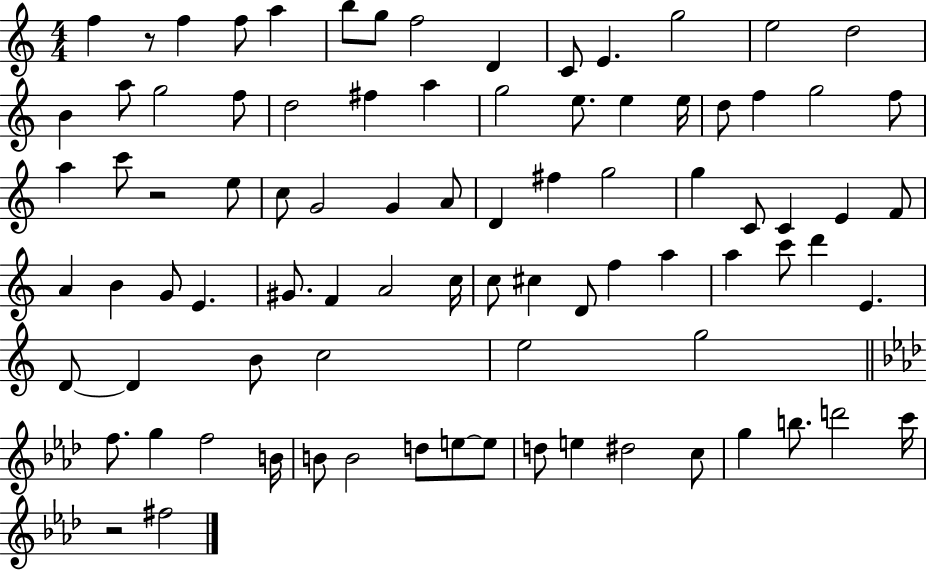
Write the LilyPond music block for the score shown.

{
  \clef treble
  \numericTimeSignature
  \time 4/4
  \key c \major
  f''4 r8 f''4 f''8 a''4 | b''8 g''8 f''2 d'4 | c'8 e'4. g''2 | e''2 d''2 | \break b'4 a''8 g''2 f''8 | d''2 fis''4 a''4 | g''2 e''8. e''4 e''16 | d''8 f''4 g''2 f''8 | \break a''4 c'''8 r2 e''8 | c''8 g'2 g'4 a'8 | d'4 fis''4 g''2 | g''4 c'8 c'4 e'4 f'8 | \break a'4 b'4 g'8 e'4. | gis'8. f'4 a'2 c''16 | c''8 cis''4 d'8 f''4 a''4 | a''4 c'''8 d'''4 e'4. | \break d'8~ d'4 b'8 c''2 | e''2 g''2 | \bar "||" \break \key aes \major f''8. g''4 f''2 b'16 | b'8 b'2 d''8 e''8~ e''8 | d''8 e''4 dis''2 c''8 | g''4 b''8. d'''2 c'''16 | \break r2 fis''2 | \bar "|."
}